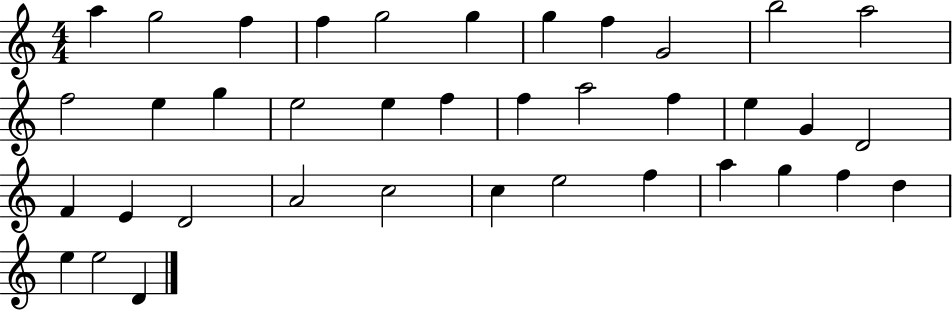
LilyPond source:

{
  \clef treble
  \numericTimeSignature
  \time 4/4
  \key c \major
  a''4 g''2 f''4 | f''4 g''2 g''4 | g''4 f''4 g'2 | b''2 a''2 | \break f''2 e''4 g''4 | e''2 e''4 f''4 | f''4 a''2 f''4 | e''4 g'4 d'2 | \break f'4 e'4 d'2 | a'2 c''2 | c''4 e''2 f''4 | a''4 g''4 f''4 d''4 | \break e''4 e''2 d'4 | \bar "|."
}